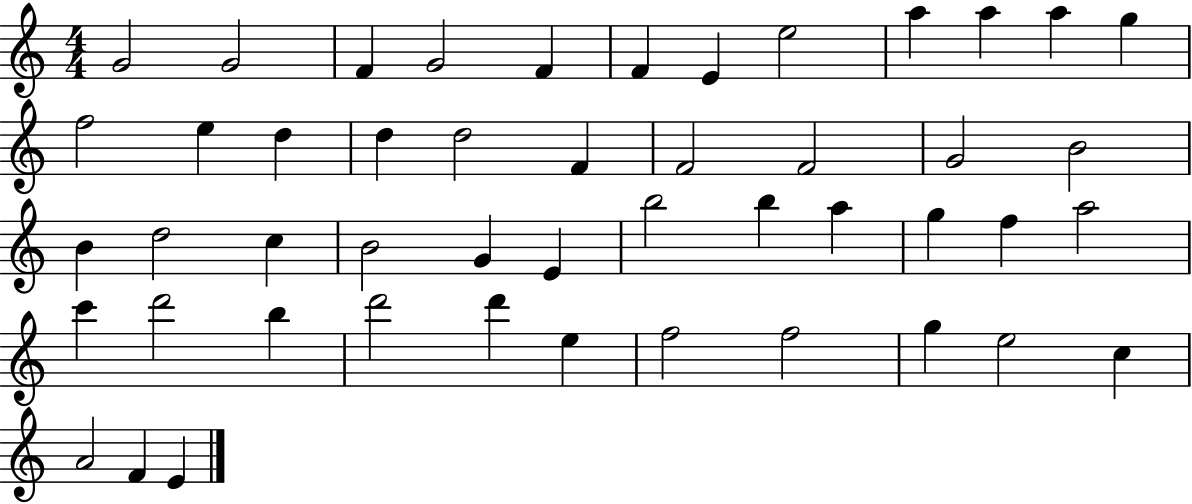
{
  \clef treble
  \numericTimeSignature
  \time 4/4
  \key c \major
  g'2 g'2 | f'4 g'2 f'4 | f'4 e'4 e''2 | a''4 a''4 a''4 g''4 | \break f''2 e''4 d''4 | d''4 d''2 f'4 | f'2 f'2 | g'2 b'2 | \break b'4 d''2 c''4 | b'2 g'4 e'4 | b''2 b''4 a''4 | g''4 f''4 a''2 | \break c'''4 d'''2 b''4 | d'''2 d'''4 e''4 | f''2 f''2 | g''4 e''2 c''4 | \break a'2 f'4 e'4 | \bar "|."
}